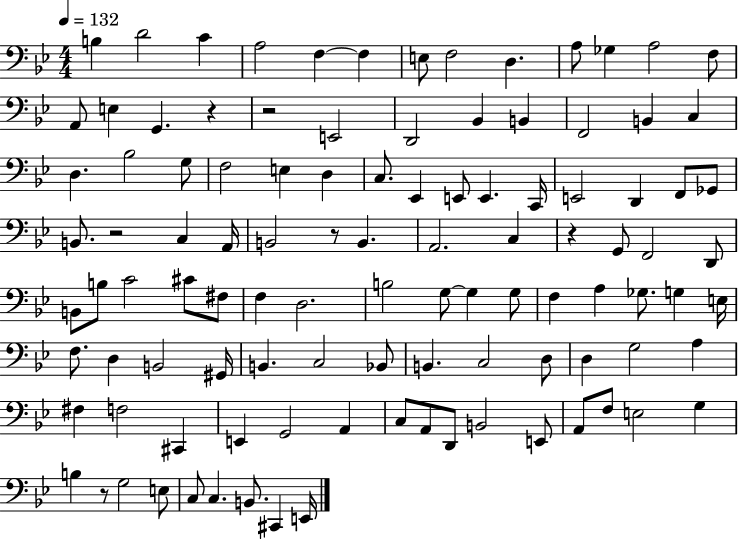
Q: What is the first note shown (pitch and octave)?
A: B3